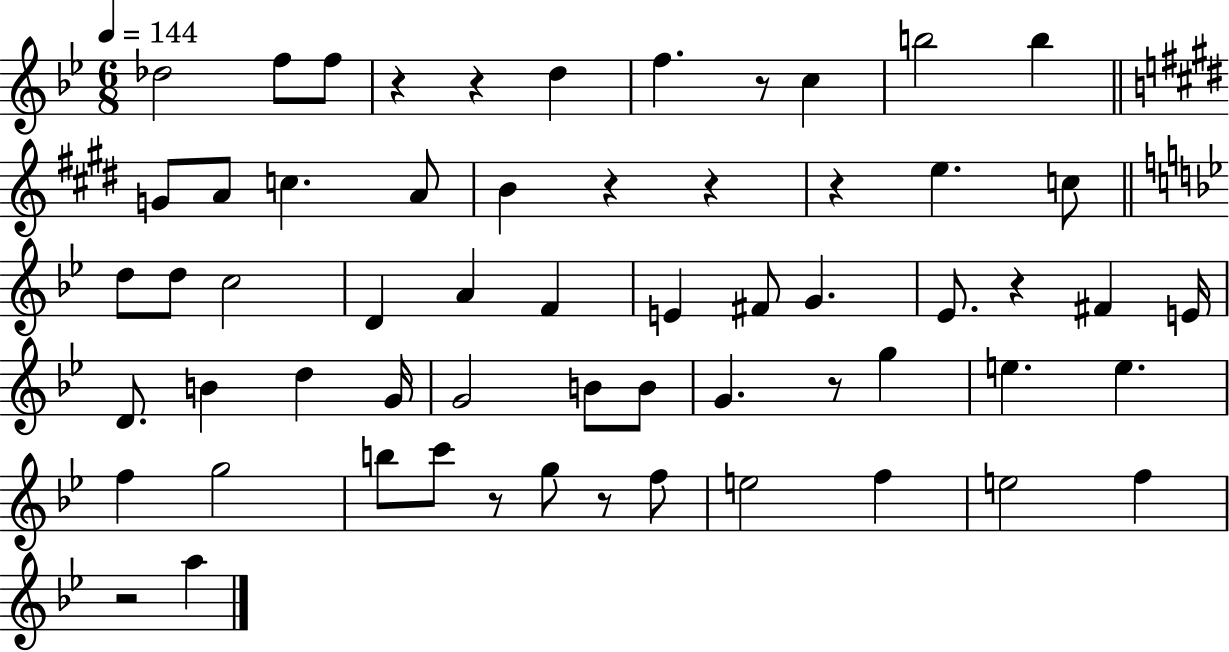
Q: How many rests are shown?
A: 11